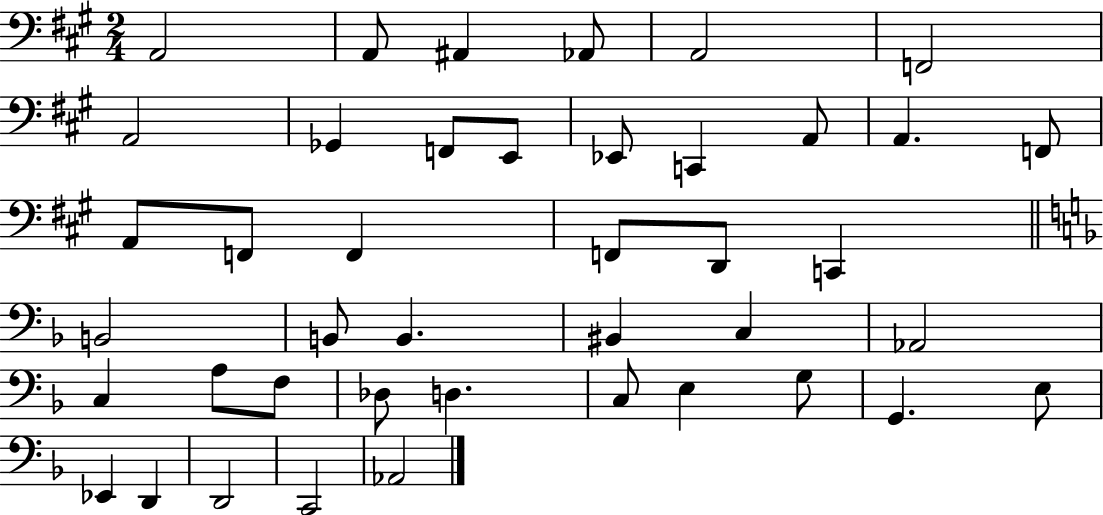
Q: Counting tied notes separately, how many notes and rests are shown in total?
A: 42